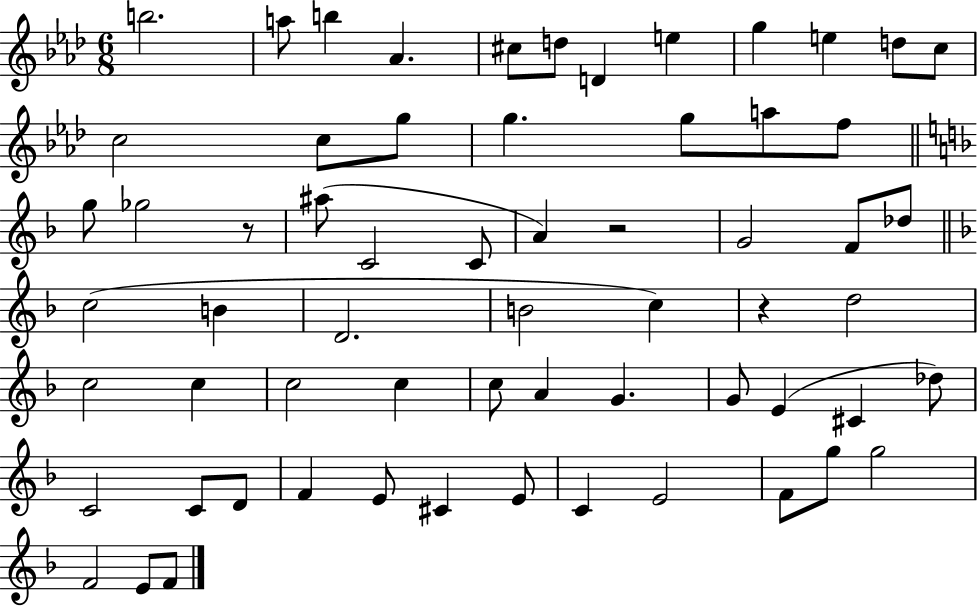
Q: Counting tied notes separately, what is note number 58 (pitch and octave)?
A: F4